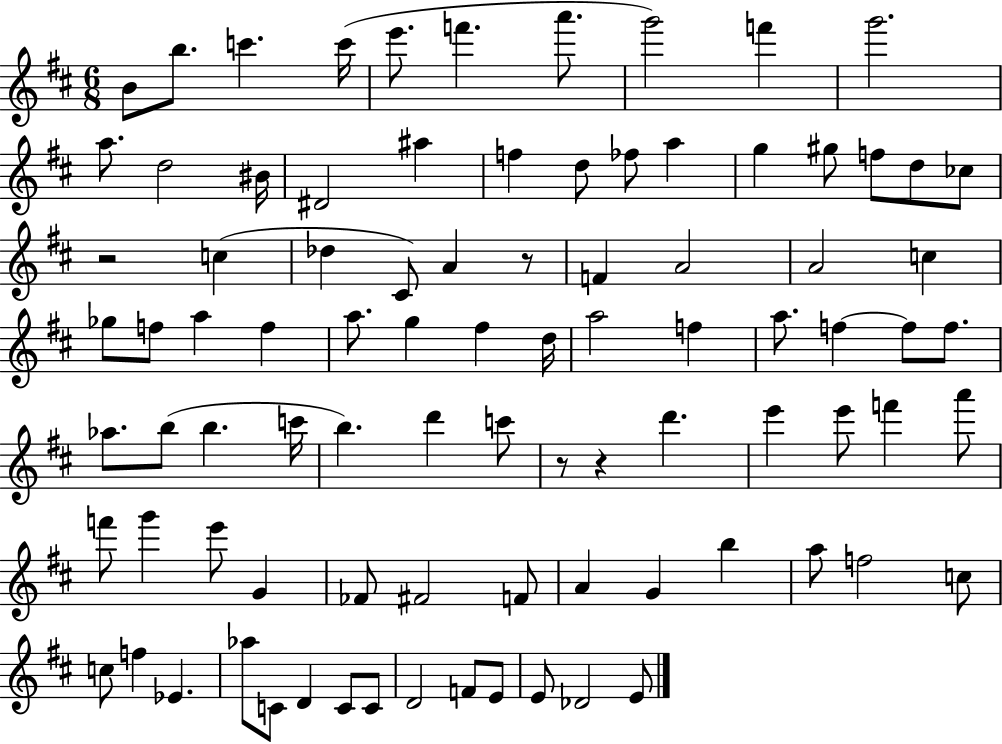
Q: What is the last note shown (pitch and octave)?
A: E4